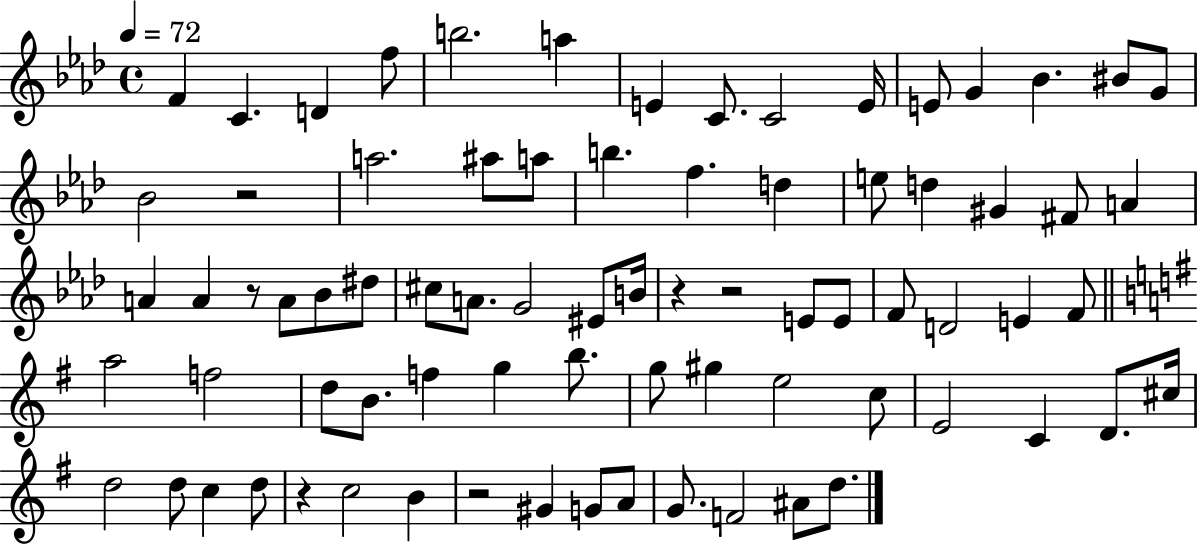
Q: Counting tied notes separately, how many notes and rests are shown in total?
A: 77